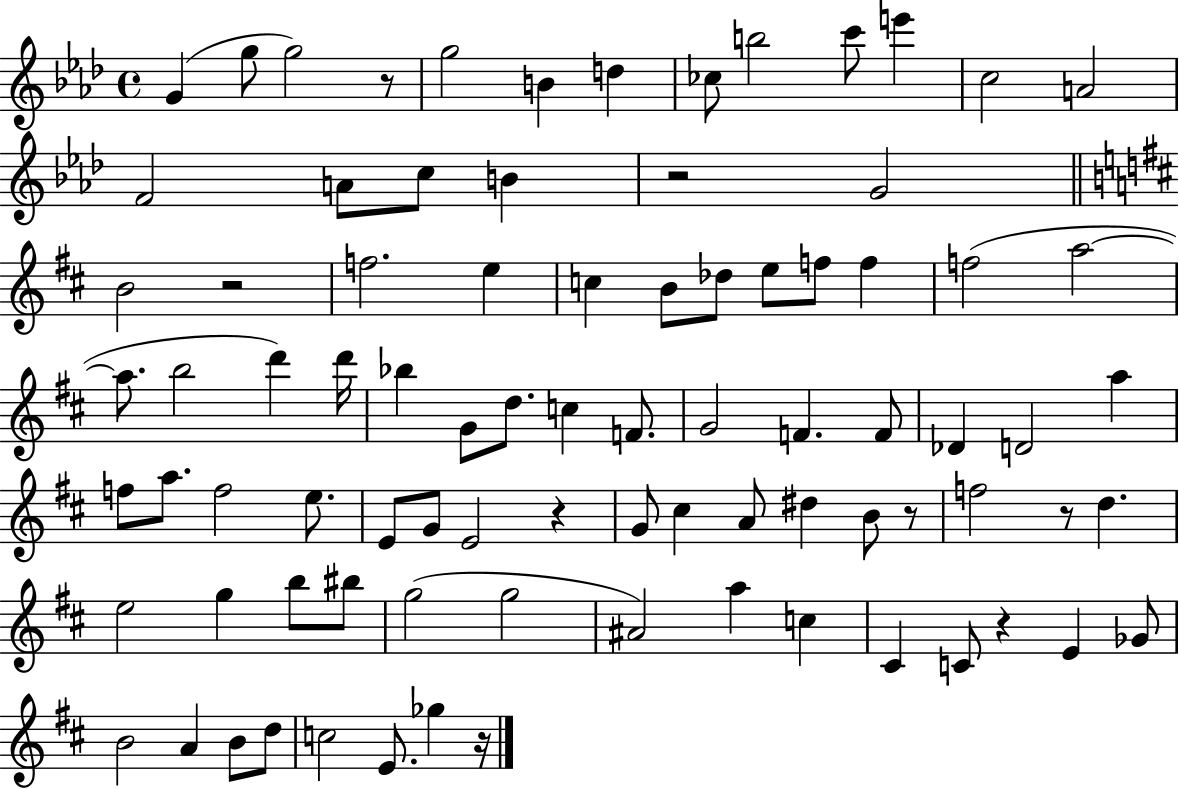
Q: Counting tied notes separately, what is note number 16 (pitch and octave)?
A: B4